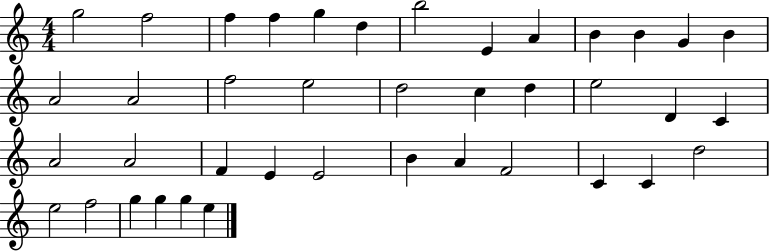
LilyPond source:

{
  \clef treble
  \numericTimeSignature
  \time 4/4
  \key c \major
  g''2 f''2 | f''4 f''4 g''4 d''4 | b''2 e'4 a'4 | b'4 b'4 g'4 b'4 | \break a'2 a'2 | f''2 e''2 | d''2 c''4 d''4 | e''2 d'4 c'4 | \break a'2 a'2 | f'4 e'4 e'2 | b'4 a'4 f'2 | c'4 c'4 d''2 | \break e''2 f''2 | g''4 g''4 g''4 e''4 | \bar "|."
}